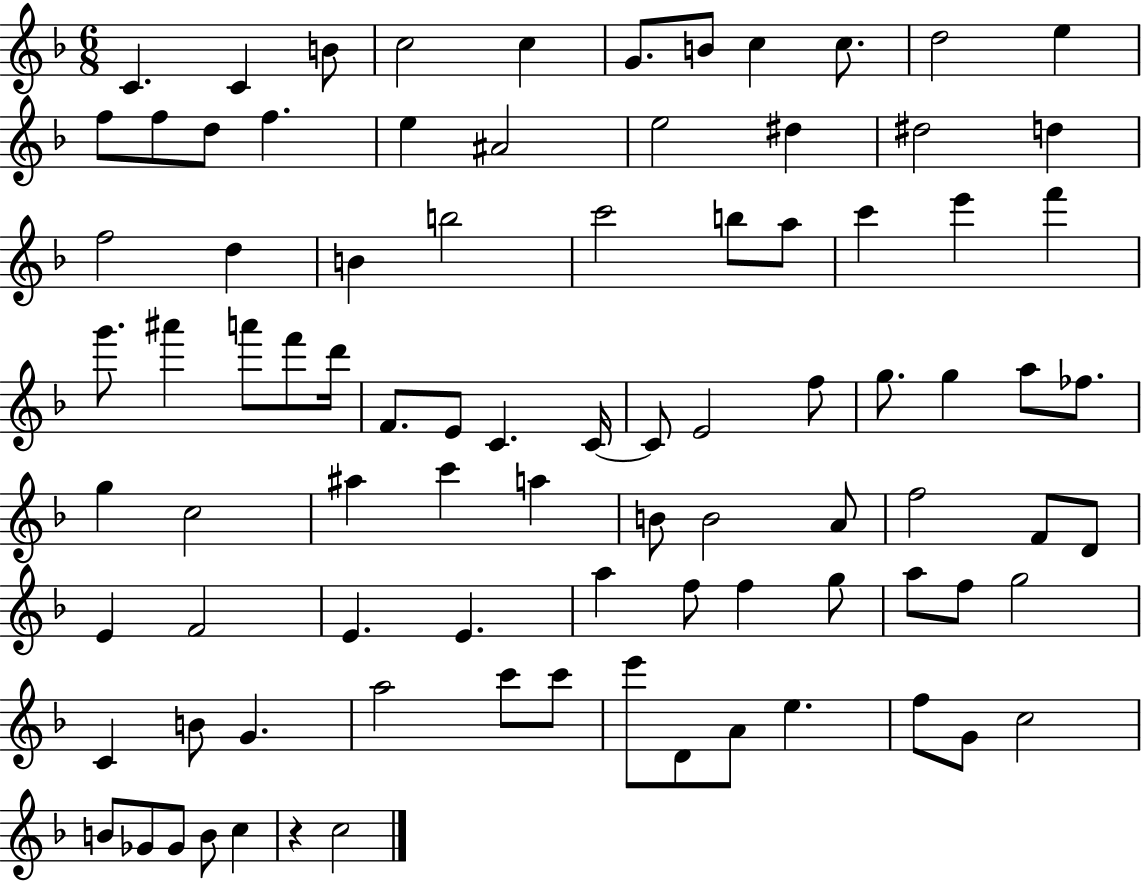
X:1
T:
M:6/8
L:1/8
K:F
C3 C2 =B | c4 c2 | G3/2 =B c2 c3/2 | d4 e2 |
f f d f3 | e2 ^A4 | e4 ^d2 | ^d4 =d2 |
f4 d2 | =B2 =b4 | c'4 =b a | c'2 e'2 f'2 |
g'3/2 ^a'2 =a' f' d'/2 | F3/2 E C3 C/2- | C E4 f | g3/2 g2 a _f3/2 |
g2 c4 | ^a2 c'2 =a2 | =B =B4 A | f4 F D |
E2 F4 | E3 E3 | a2 f f2 g | a f g4 |
C2 =B G3 | a4 c' c' | e' D A e3 | f G c4 |
=B _G _G =B c2 | z2 c4 |]